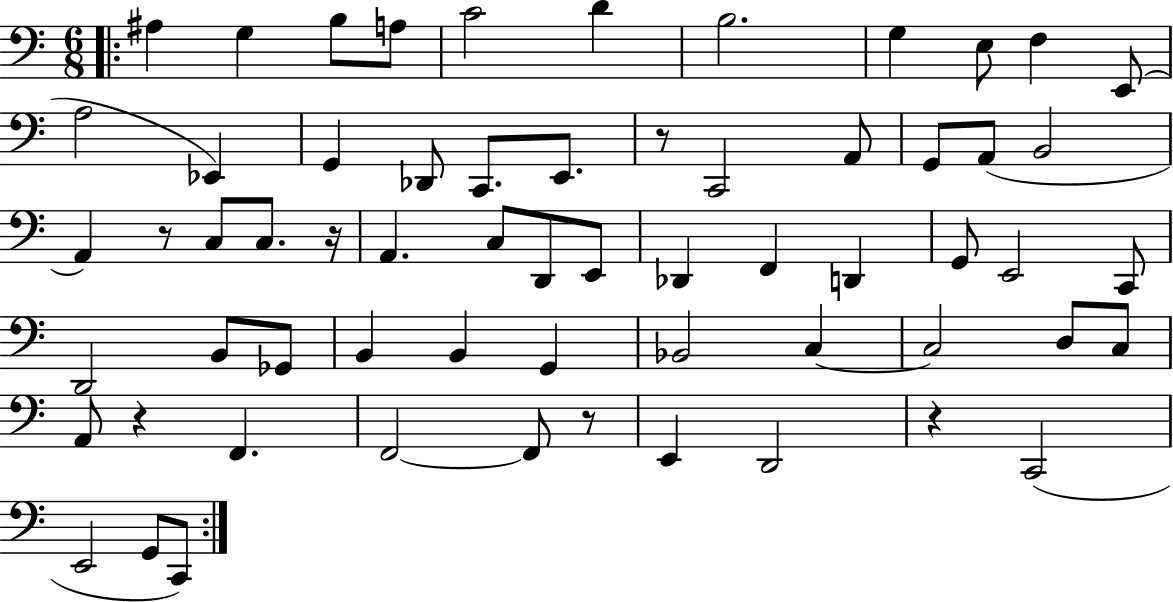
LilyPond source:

{
  \clef bass
  \numericTimeSignature
  \time 6/8
  \key c \major
  \repeat volta 2 { \bar ".|:" ais4 g4 b8 a8 | c'2 d'4 | b2. | g4 e8 f4 e,8( | \break a2 ees,4) | g,4 des,8 c,8. e,8. | r8 c,2 a,8 | g,8 a,8( b,2 | \break a,4) r8 c8 c8. r16 | a,4. c8 d,8 e,8 | des,4 f,4 d,4 | g,8 e,2 c,8 | \break d,2 b,8 ges,8 | b,4 b,4 g,4 | bes,2 c4~ | c2 d8 c8 | \break a,8 r4 f,4. | f,2~ f,8 r8 | e,4 d,2 | r4 c,2( | \break e,2 g,8 c,8) | }
}